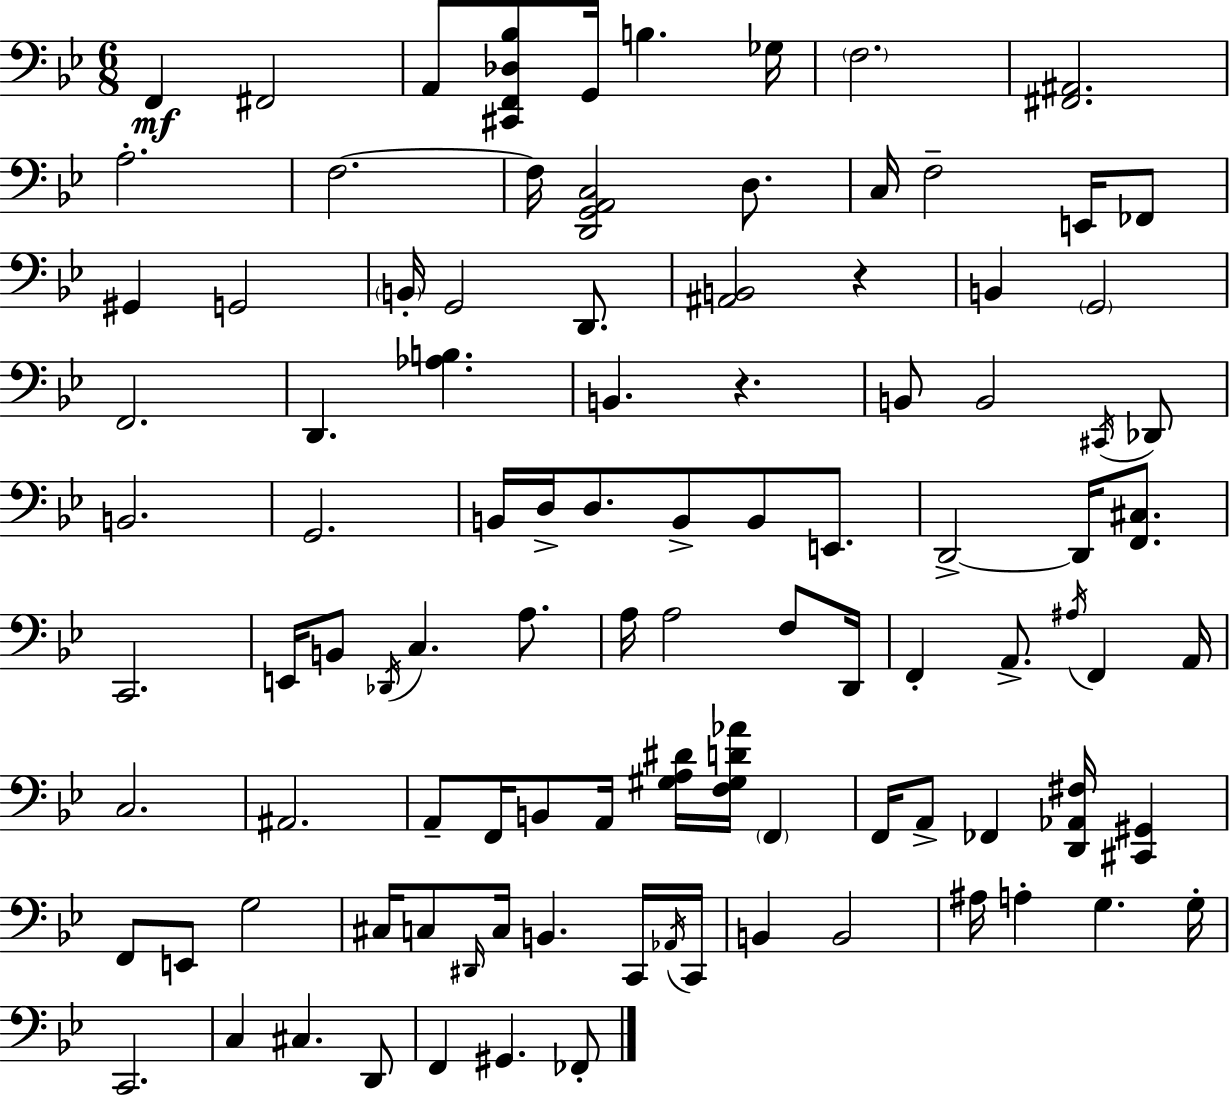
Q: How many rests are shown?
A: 2